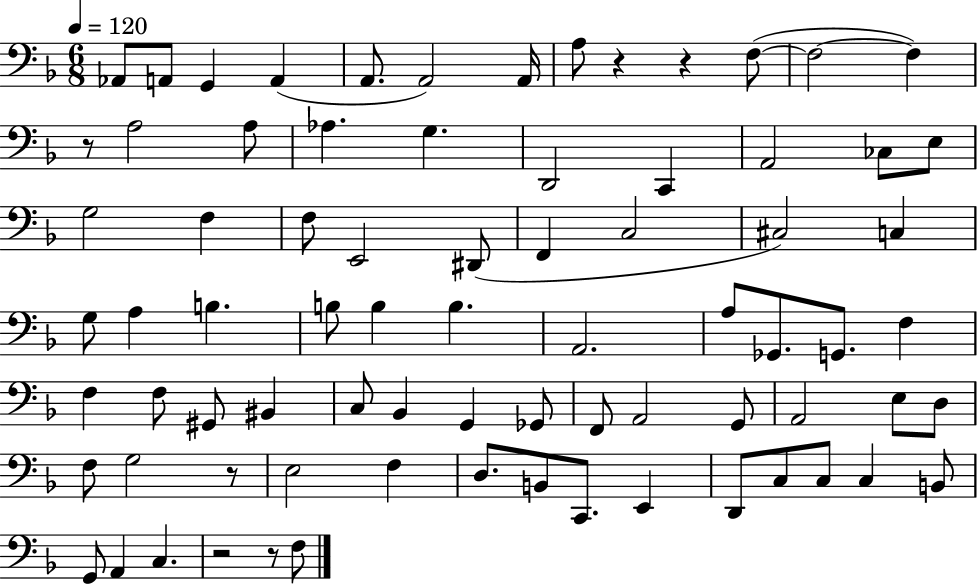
Ab2/e A2/e G2/q A2/q A2/e. A2/h A2/s A3/e R/q R/q F3/e F3/h F3/q R/e A3/h A3/e Ab3/q. G3/q. D2/h C2/q A2/h Cb3/e E3/e G3/h F3/q F3/e E2/h D#2/e F2/q C3/h C#3/h C3/q G3/e A3/q B3/q. B3/e B3/q B3/q. A2/h. A3/e Gb2/e. G2/e. F3/q F3/q F3/e G#2/e B#2/q C3/e Bb2/q G2/q Gb2/e F2/e A2/h G2/e A2/h E3/e D3/e F3/e G3/h R/e E3/h F3/q D3/e. B2/e C2/e. E2/q D2/e C3/e C3/e C3/q B2/e G2/e A2/q C3/q. R/h R/e F3/e